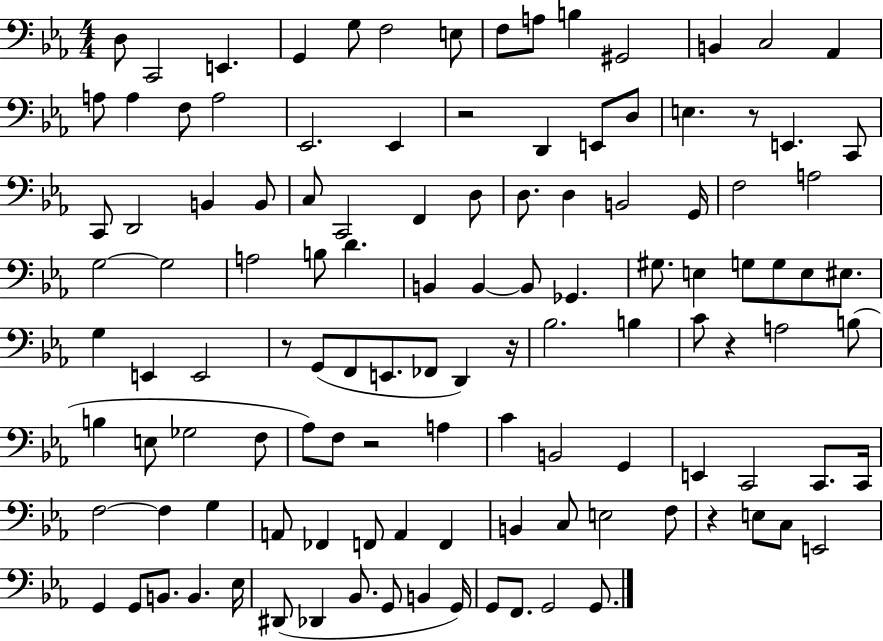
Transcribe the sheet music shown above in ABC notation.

X:1
T:
M:4/4
L:1/8
K:Eb clef=bass
D, C,,4 =E,,3 | G,,2 G, F,4 =E, | F, =A, =B,2 ^G,,4 | =B,,2 C,4 A,,2 |
=A, =A,2 F, =A,4 | E,,6 E,,2 | z4 D,,2 =E,, D, | =E,3 z =E,,3 C,, |
C,, D,,4 =B,,2 =B,, | C, C,,4 F,,2 D, | D,3/2 D,2 =B,,4 G,,/2 | F,4 =A,4 |
G,4- G,4 | =A,4 =B, D3 | =B,,2 =B,,2- =B,, _G,,3 | ^G,3/2 =E,2 =G, =G, =E, ^E,3/2 |
G,2 =E,,2 =E,,4 | z (G,, F,, =E,,3/2 _F,, D,,2) z/2 | B,6 =B,2 | C z2 =A,4 (=B, |
=B,2 =E, _G,4 F, | A,) F, z4 =A,2 | C2 =B,,4 G,,2 | =E,,2 C,,4 C,,3/2 C,,/2 |
F,4- F,2 G,2 | =A,, _F,,2 =F,, =A,,2 =F,,2 | =B,,2 C, =E,4 F, | z2 =E, C, =E,,4 |
G,,2 G,, =B,,3/2 =B,,3 E,/2 | (^D,, _D,,2 B,,3/2 G,, =B,,2 G,,/2) | G,, F,,3/2 G,,4 G,,3/2 |]